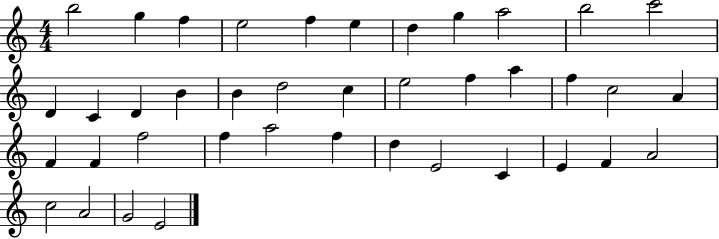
{
  \clef treble
  \numericTimeSignature
  \time 4/4
  \key c \major
  b''2 g''4 f''4 | e''2 f''4 e''4 | d''4 g''4 a''2 | b''2 c'''2 | \break d'4 c'4 d'4 b'4 | b'4 d''2 c''4 | e''2 f''4 a''4 | f''4 c''2 a'4 | \break f'4 f'4 f''2 | f''4 a''2 f''4 | d''4 e'2 c'4 | e'4 f'4 a'2 | \break c''2 a'2 | g'2 e'2 | \bar "|."
}